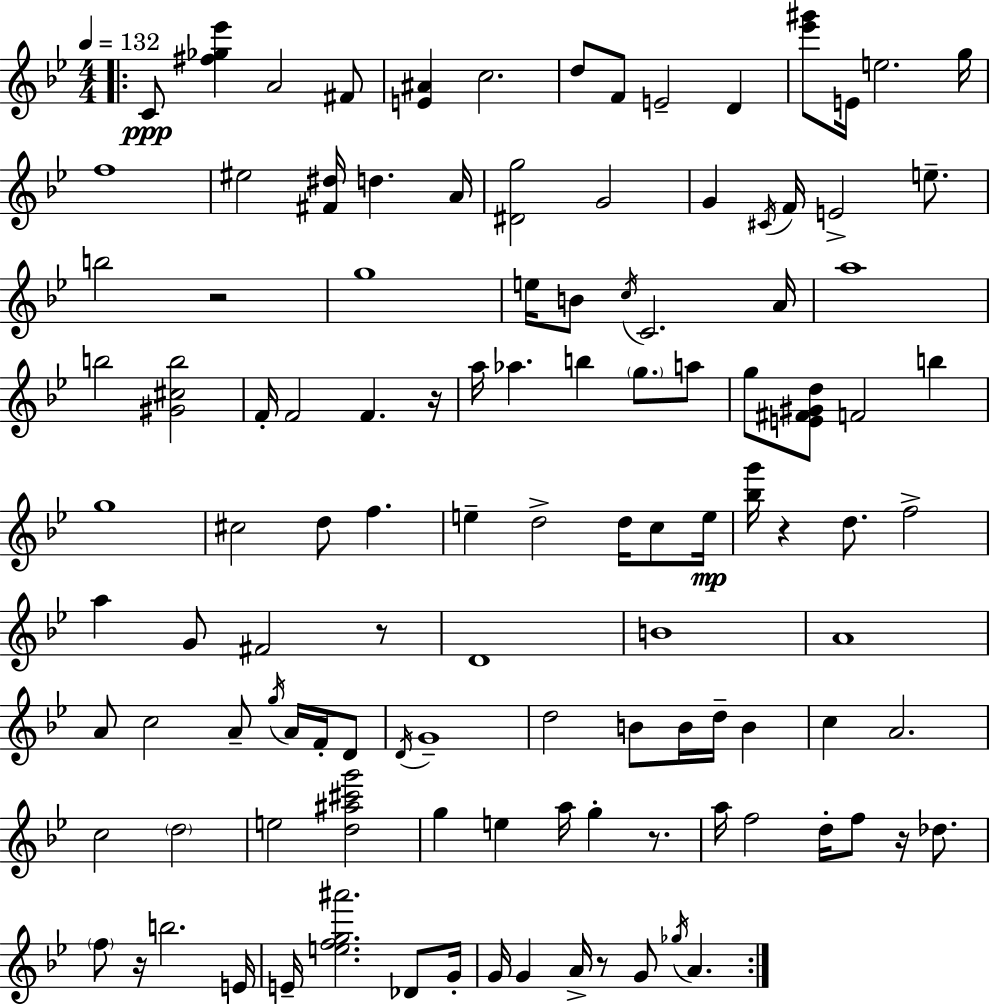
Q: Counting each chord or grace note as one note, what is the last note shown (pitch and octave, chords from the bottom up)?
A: A4